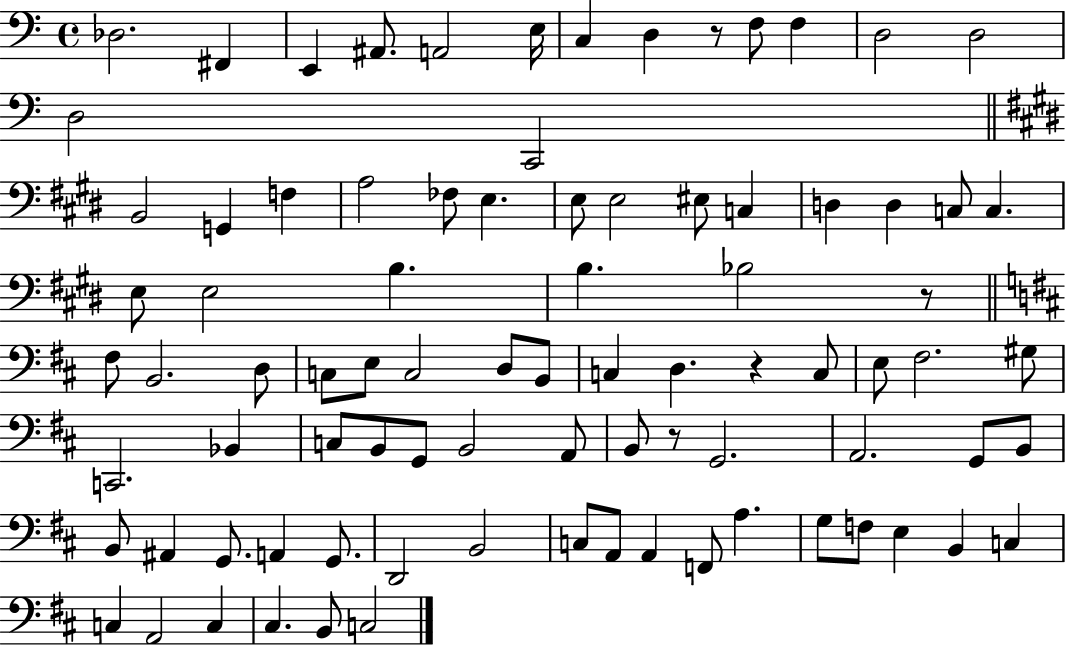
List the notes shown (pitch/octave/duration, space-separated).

Db3/h. F#2/q E2/q A#2/e. A2/h E3/s C3/q D3/q R/e F3/e F3/q D3/h D3/h D3/h C2/h B2/h G2/q F3/q A3/h Fb3/e E3/q. E3/e E3/h E#3/e C3/q D3/q D3/q C3/e C3/q. E3/e E3/h B3/q. B3/q. Bb3/h R/e F#3/e B2/h. D3/e C3/e E3/e C3/h D3/e B2/e C3/q D3/q. R/q C3/e E3/e F#3/h. G#3/e C2/h. Bb2/q C3/e B2/e G2/e B2/h A2/e B2/e R/e G2/h. A2/h. G2/e B2/e B2/e A#2/q G2/e. A2/q G2/e. D2/h B2/h C3/e A2/e A2/q F2/e A3/q. G3/e F3/e E3/q B2/q C3/q C3/q A2/h C3/q C#3/q. B2/e C3/h